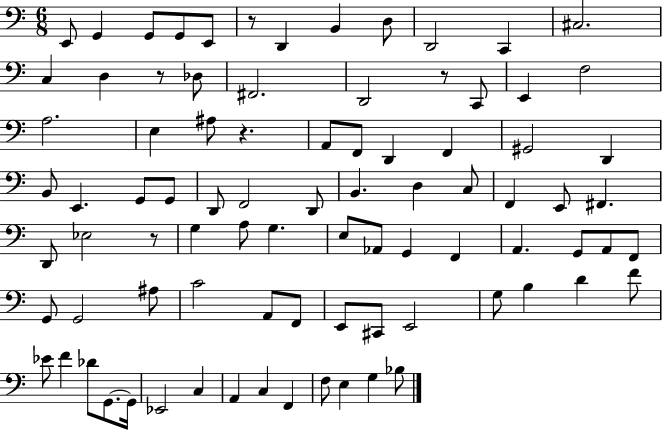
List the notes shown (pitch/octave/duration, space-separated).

E2/e G2/q G2/e G2/e E2/e R/e D2/q B2/q D3/e D2/h C2/q C#3/h. C3/q D3/q R/e Db3/e F#2/h. D2/h R/e C2/e E2/q F3/h A3/h. E3/q A#3/e R/q. A2/e F2/e D2/q F2/q G#2/h D2/q B2/e E2/q. G2/e G2/e D2/e F2/h D2/e B2/q. D3/q C3/e F2/q E2/e F#2/q. D2/e Eb3/h R/e G3/q A3/e G3/q. E3/e Ab2/e G2/q F2/q A2/q. G2/e A2/e F2/e G2/e G2/h A#3/e C4/h A2/e F2/e E2/e C#2/e E2/h G3/e B3/q D4/q F4/e Eb4/e F4/q Db4/e G2/e. G2/s Eb2/h C3/q A2/q C3/q F2/q F3/e E3/q G3/q Bb3/e